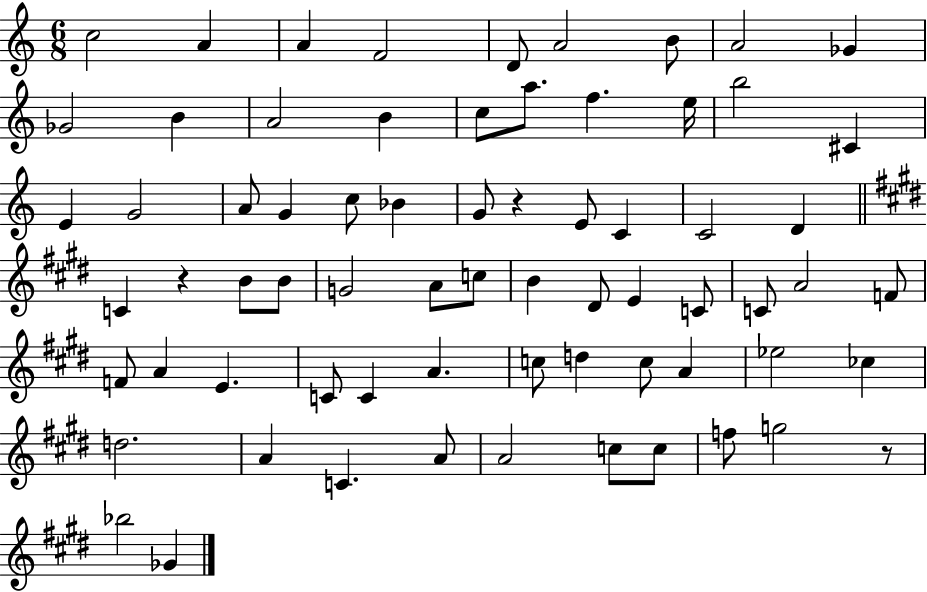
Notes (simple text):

C5/h A4/q A4/q F4/h D4/e A4/h B4/e A4/h Gb4/q Gb4/h B4/q A4/h B4/q C5/e A5/e. F5/q. E5/s B5/h C#4/q E4/q G4/h A4/e G4/q C5/e Bb4/q G4/e R/q E4/e C4/q C4/h D4/q C4/q R/q B4/e B4/e G4/h A4/e C5/e B4/q D#4/e E4/q C4/e C4/e A4/h F4/e F4/e A4/q E4/q. C4/e C4/q A4/q. C5/e D5/q C5/e A4/q Eb5/h Cb5/q D5/h. A4/q C4/q. A4/e A4/h C5/e C5/e F5/e G5/h R/e Bb5/h Gb4/q